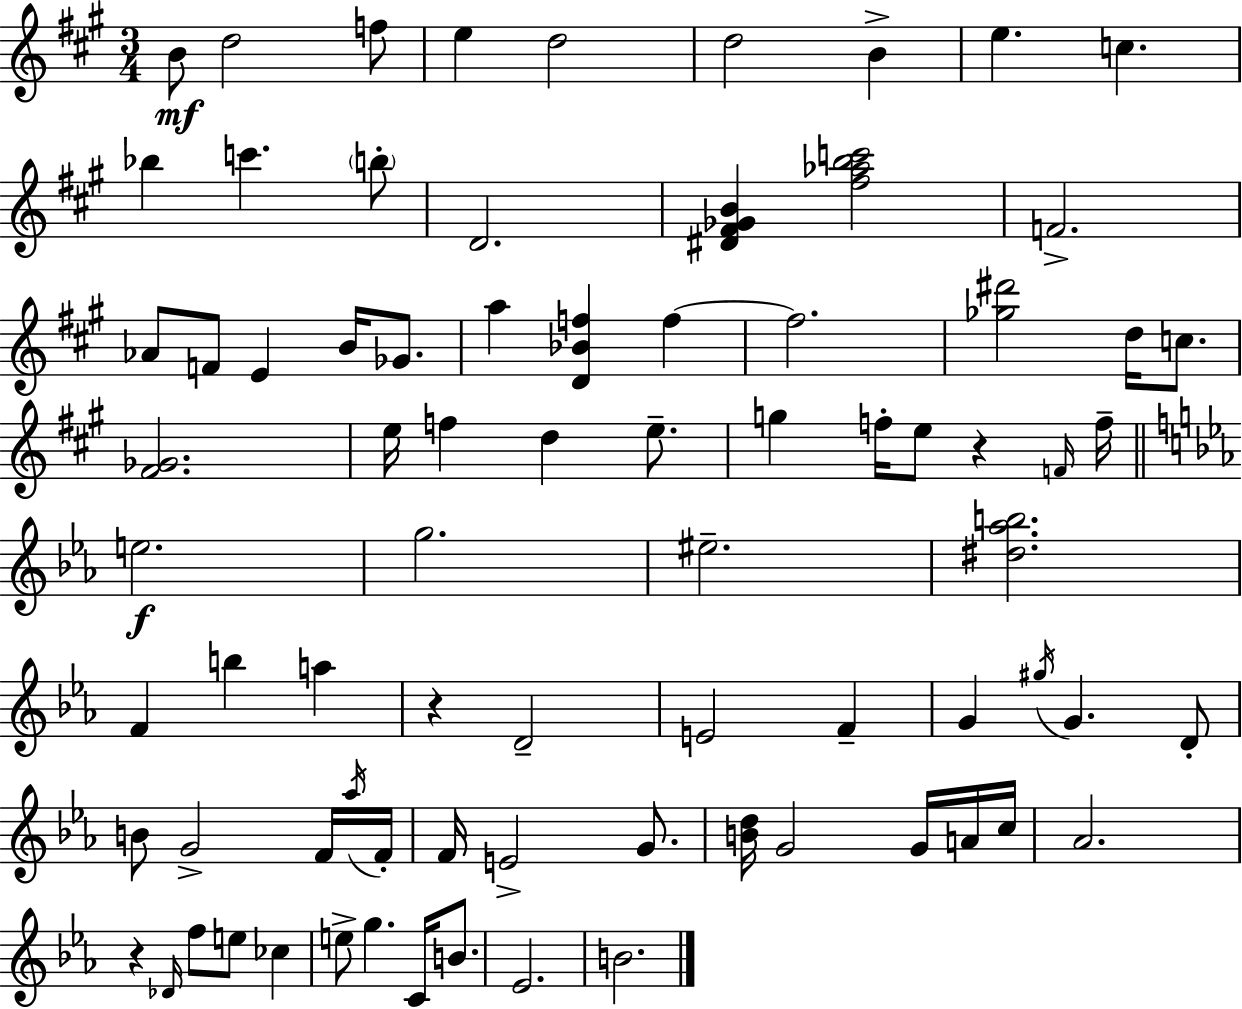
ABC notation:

X:1
T:
M:3/4
L:1/8
K:A
!mf!B d4 =f | e2 d4 | d4 !accent!B2 | e3 =c3 |
_b2 =c'3 .=b | D6 | [^DF_GB]2 [f_ab=c']4 | !accent!=F6 |
_A =F E2 B/2 _G3/2 | a2 [D_B=f]2 =f2- | =f6 | [_g^d']4 =d/2 =c3/2 |
[F_G]6 | e/2 =f2 d2 !tenuto!e3/2 | =g2 .=f/2 e z2 {=F/2} !tenuto!=f/2 ||
K:Eb
!f!=e6 | g6 | !tenuto!^e6 | [^da=b]6 |
F2 =b2 =a2 | z2 !tenuto!D4 | =E4 !tenuto!F2 | G2 {/^g/2} =G3 .D |
=B !accent!G4 F/2 {/a/2} .F/2 | F/2 !accent!=E4 G3/2 | [=Bd]/2 G4 G/2 =A/2 c/2 | A6 |
z2 {_D/2} f =e _c2 | !accent!=e g3 C/2 =B3/2 | E6 | =B6 |]